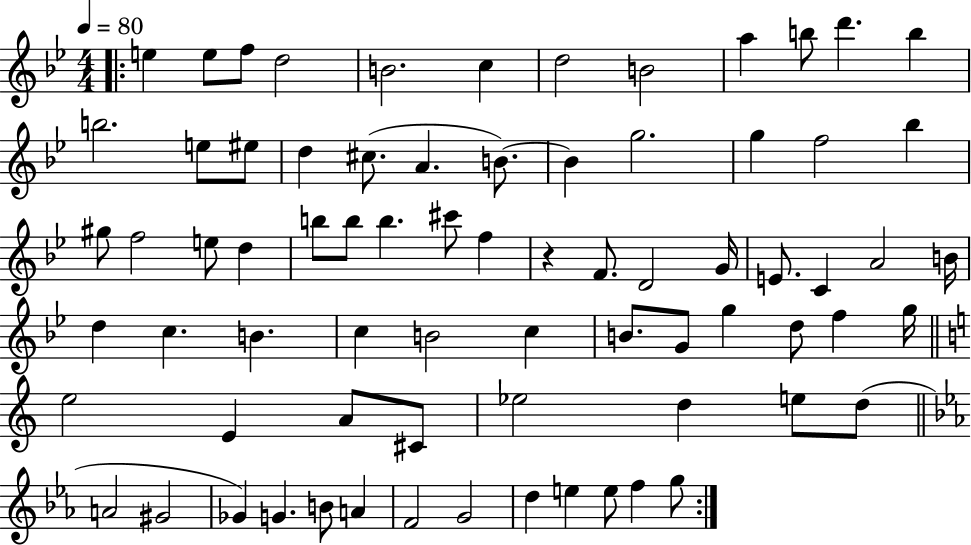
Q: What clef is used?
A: treble